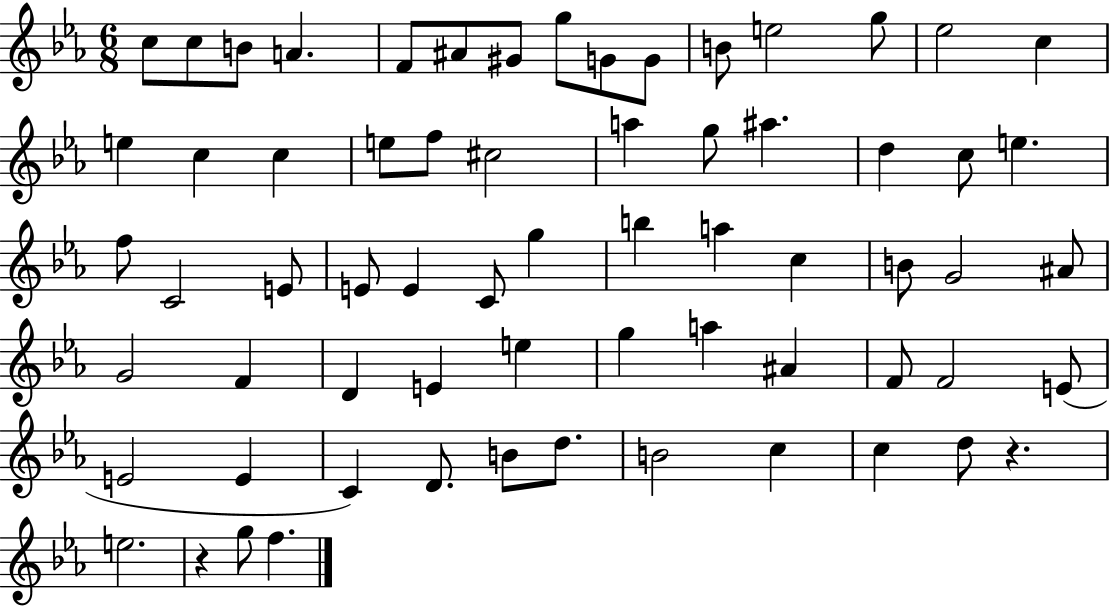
C5/e C5/e B4/e A4/q. F4/e A#4/e G#4/e G5/e G4/e G4/e B4/e E5/h G5/e Eb5/h C5/q E5/q C5/q C5/q E5/e F5/e C#5/h A5/q G5/e A#5/q. D5/q C5/e E5/q. F5/e C4/h E4/e E4/e E4/q C4/e G5/q B5/q A5/q C5/q B4/e G4/h A#4/e G4/h F4/q D4/q E4/q E5/q G5/q A5/q A#4/q F4/e F4/h E4/e E4/h E4/q C4/q D4/e. B4/e D5/e. B4/h C5/q C5/q D5/e R/q. E5/h. R/q G5/e F5/q.